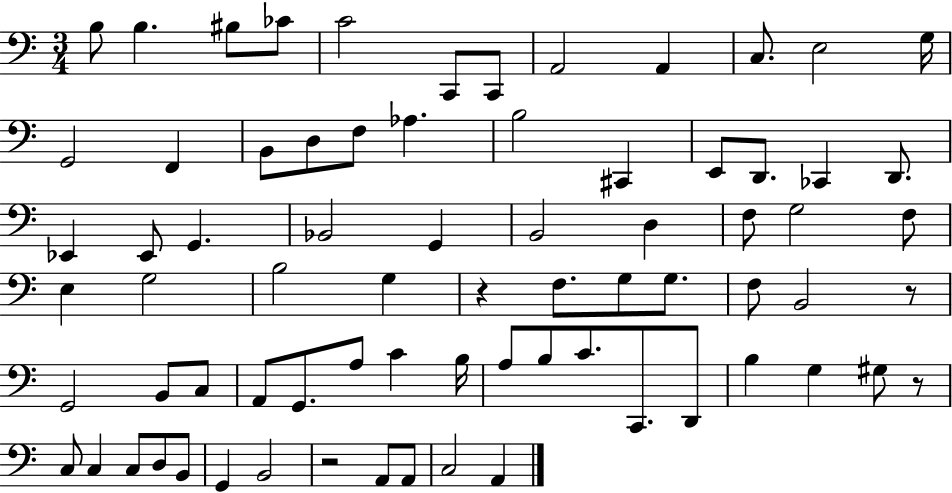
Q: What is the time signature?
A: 3/4